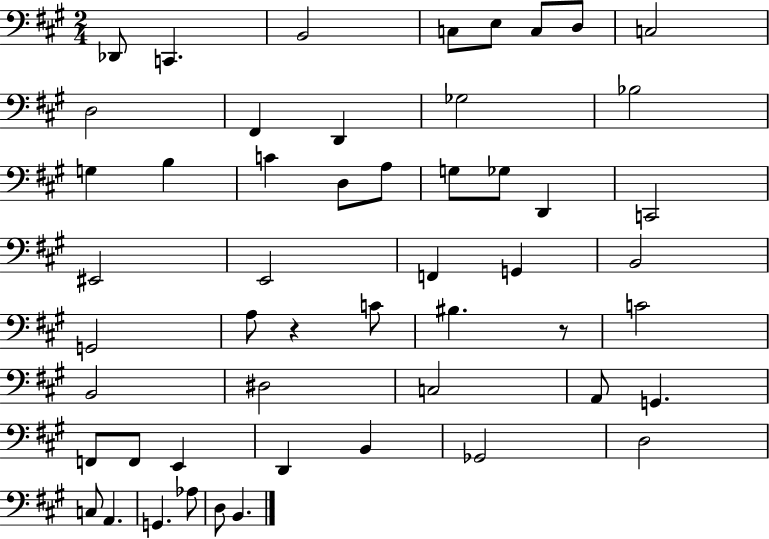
X:1
T:
M:2/4
L:1/8
K:A clef=bass
_D,, =C,,3 | B,,4 | =C, E, =C, D, | =C,4 |
D,4 | F,,2 D,,2 | _G,4 | _B,4 |
=G,2 B,2 | =C2 D, A, | =G, _G, D,,2 | =C,,4 |
^E,,4 | E,,4 | =F,,2 =G,,2 | B,,4 |
=G,,4 | A, z2 =C | ^B,3 z | =C4 |
B,,4 | ^D,4 | =C,4 | A,, =G,,3 |
=F,, =F,, E,,2 | D,,2 B,,2 | _G,,4 | D,4 |
=C, A,,3 | =G,,3 _A, | D, B,,3 |]